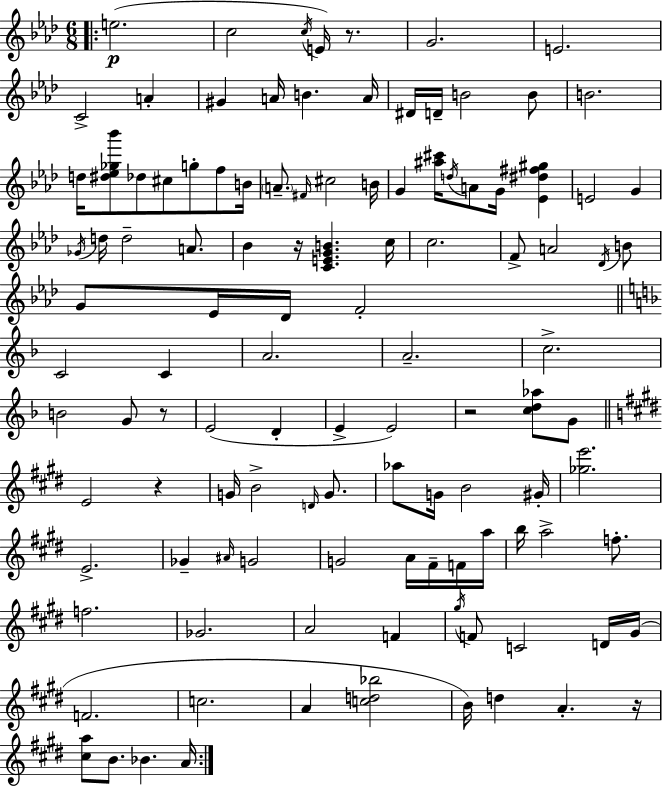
{
  \clef treble
  \numericTimeSignature
  \time 6/8
  \key f \minor
  \repeat volta 2 { \bar ".|:" e''2.(\p | c''2 \acciaccatura { c''16 } e'16) r8. | g'2. | e'2. | \break c'2-> a'4-. | gis'4 a'16 b'4. a'16 | dis'16 d'16-- b'2 b'8 | b'2. | \break d''16 <dis'' ees'' ges'' bes'''>8 des''8 cis''8 g''8-. f''8 b'16 | \parenthesize a'8.-- \grace { fis'16 } cis''2 b'16 | g'4 <ais'' cis'''>16 \acciaccatura { d''16 } a'8 g'16 <ees' dis'' fis'' gis''>4 | e'2 g'4 | \break \acciaccatura { ges'16 } d''16 d''2-- a'8. | bes'4 r16 <c' e' g' b'>4. c''16 | c''2. | f'8-> a'2 \acciaccatura { des'16 } b'8 | \break g'8 ees'16 des'16 f'2-. | \bar "||" \break \key d \minor c'2 c'4 | a'2. | a'2.-- | c''2.-> | \break b'2 g'8 r8 | e'2( d'4-. | e'4-> e'2) | r2 <c'' d'' aes''>8 g'8 | \break \bar "||" \break \key e \major e'2 r4 | g'16 b'2-> \grace { d'16 } g'8. | aes''8 g'16 b'2 gis'16-. | <ges'' e'''>2. | \break e'2.-> | ges'4-- \grace { ais'16 } g'2 | g'2 a'16 fis'16-- f'16 a''16 | b''16 a''2-> f''8.-. | \break f''2. | ges'2. | a'2 f'4 | \acciaccatura { gis''16 } f'8 c'2 d'16 gis'16( | \break f'2. | c''2. | a'4 <c'' d'' bes''>2 | b'16) d''4 a'4.-. r16 | \break <cis'' a''>8 b'8. bes'4. a'16 | }
}